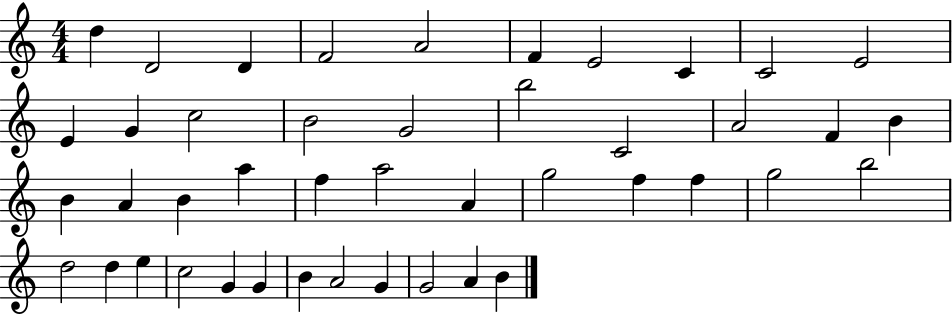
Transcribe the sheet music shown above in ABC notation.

X:1
T:
M:4/4
L:1/8
K:C
d2 D4 D2 | F4 A4 | F2 E4 C2 | C4 E4 |
E2 G2 c4 | B4 G4 | b4 C4 | A4 F2 B2 |
B2 A2 B2 a2 | f2 a4 A2 | g4 f2 f2 | g4 b4 |
d4 d2 e2 | c4 G2 G2 | B2 A4 G2 | G4 A2 B2 |]